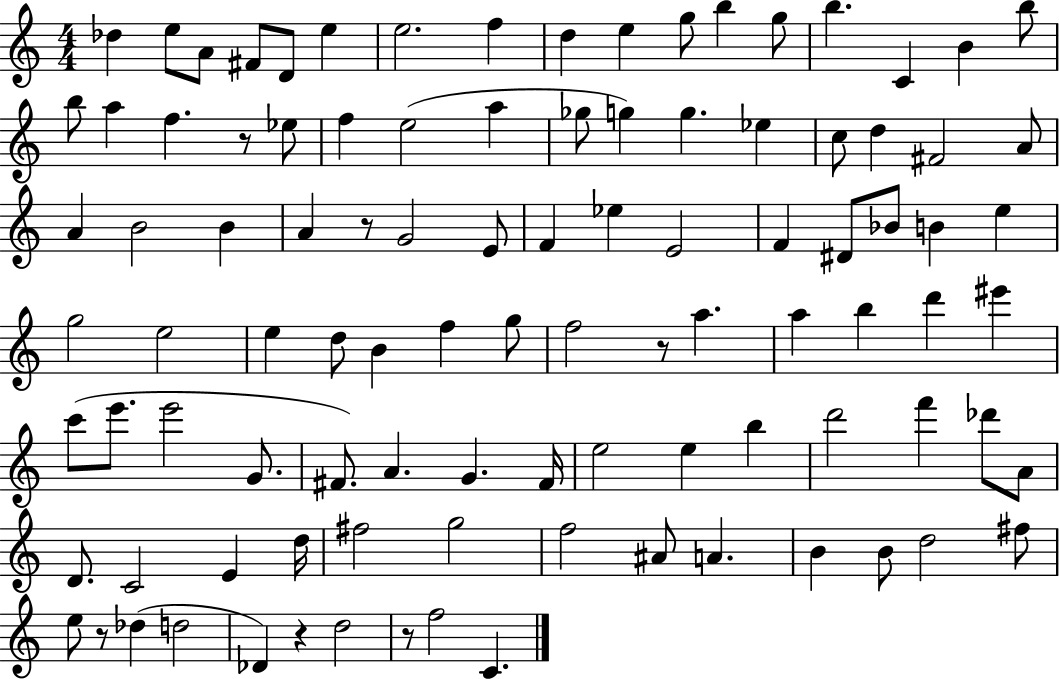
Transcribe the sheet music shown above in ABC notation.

X:1
T:
M:4/4
L:1/8
K:C
_d2 e A ^F =D e2 | e6 f2 | d2 e2 g b2 g | b3 C2 B2 b |
b a2 f3 z _e | f2 (e4 a2 | _g =g2) =g3 _e2 | c d2 ^F4 A |
A2 B4 B2 | A2 z G4 E | F2 _e2 =E4 | F2 ^D _B =B2 e2 |
g4 e4 | e2 d B2 f2 g | f4 z a3 | a2 b2 d'2 ^e'2 |
(c' e'3/2 e'4 G3/2 | ^F3/2) A3 G3 ^F/2 | e4 e2 b2 | d'4 f'2 _d' A |
D3/2 C4 E2 d/2 | ^f4 g4 | f4 ^A =A3 | B2 B d4 ^f |
e z (_d2 =d4 | _D2) z2 =d4 | z f4 C3 |]